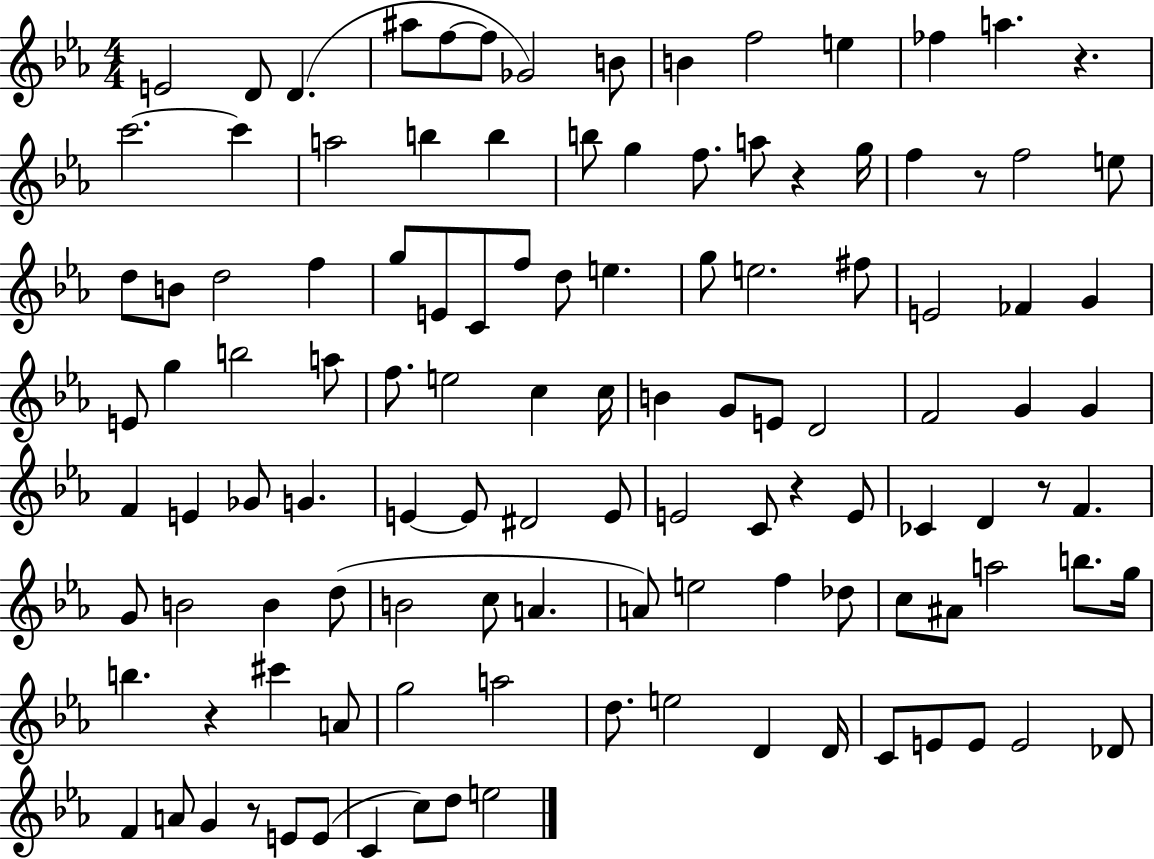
X:1
T:
M:4/4
L:1/8
K:Eb
=E4 D (D3 | ^a f- f _G4) =B | =B2 f4 =e2 | _f2 =a3 z3 |
c'6- c'2 | =a4 =b2 =b2 | =b g2 f3/2 =a z2 g/2 | f2 z f4 =e |
d =B d4 f2 | g =E C f d =e3 | g =e6 ^f | =E4 _F2 G2 |
=E g2 =b4 =a | f3/2 =e4 c2 c/2 | =B2 G =E D4 | F4 G2 G2 |
F2 =E2 _G =G3 | =E2- =E ^D4 =E | =E4 C z2 =E | _C2 D2 z F3 |
G =B4 =B2 (d | =B4 c =A3 | =A) =e4 f2 _d | c ^A =a4 =b3/2 g/2 |
=b3 z2 ^c'2 =A | g4 =a4 | d3/2 =e4 D2 D/2 | C =E =E =E4 _D |
F2 =A G2 z =E (=E | C2 c) d =e4 |]